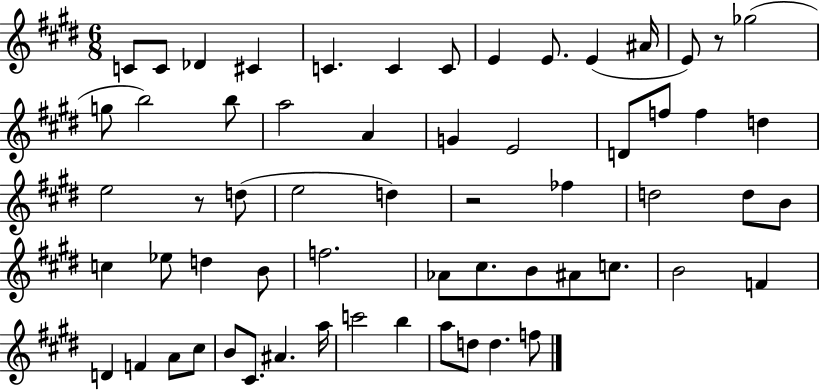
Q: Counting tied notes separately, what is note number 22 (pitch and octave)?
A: F5